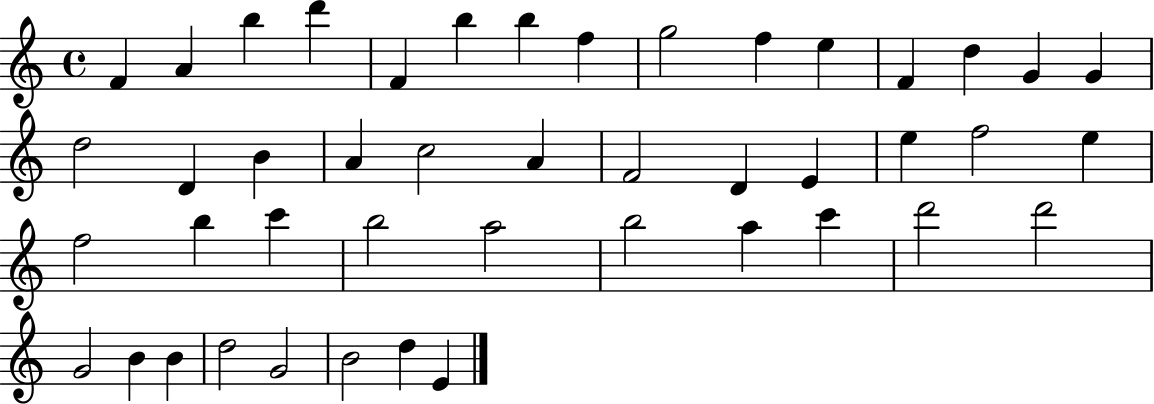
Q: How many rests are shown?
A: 0